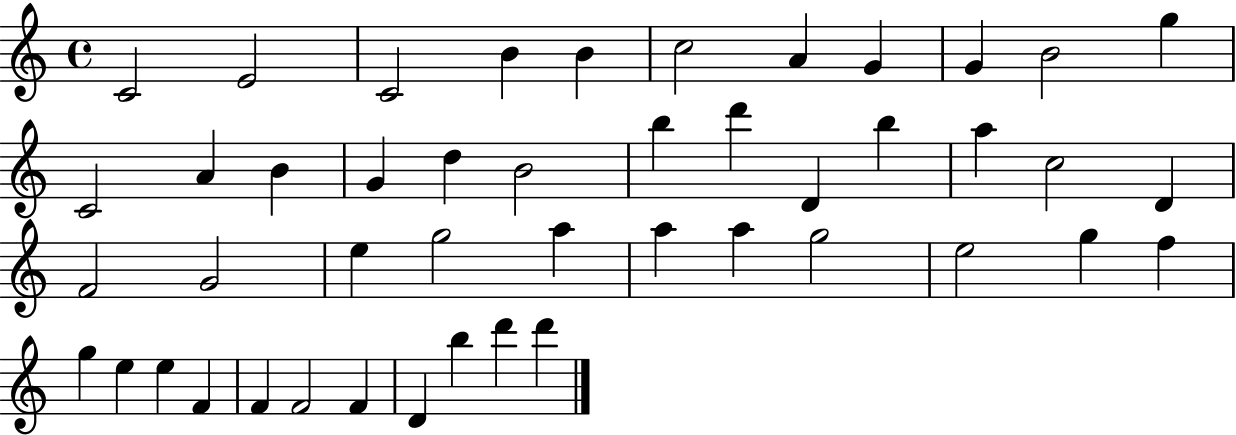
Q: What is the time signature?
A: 4/4